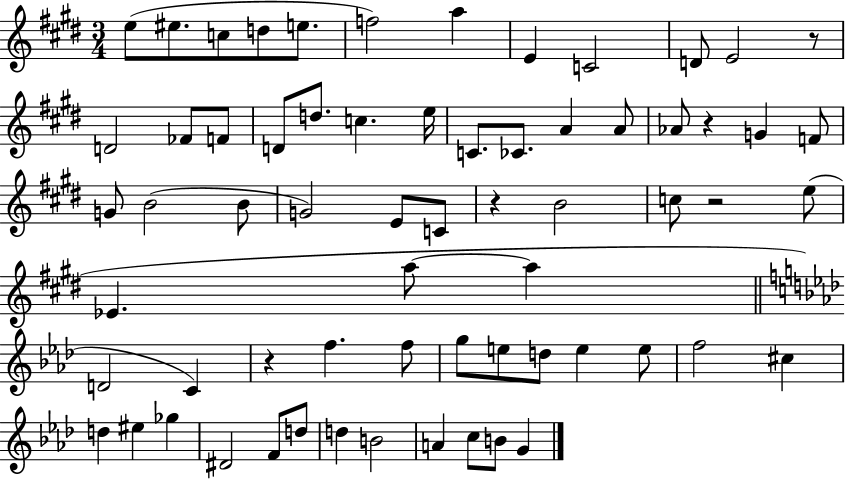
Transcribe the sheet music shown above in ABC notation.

X:1
T:
M:3/4
L:1/8
K:E
(e ^e3/2 =c =d =e3/2 | =f4) a2 | E2 =C4 | =D E4 z |
=D4 _F =F | =D =d3/2 =c3 e/2 | =C3/2 _C3/2 A2 A | _A z2 =G2 =F |
=G (B4 B | =G4) E =C | z2 B4 | =c z4 (e |
_E3 a- a2 ||
K:Fm
=D4 C2) | z2 f3 f | g =e =d =e2 =e | f4 ^c2 |
=d2 ^e2 _g2 | ^D4 F =d | =d2 =B4 | =A2 c =B G2 |]